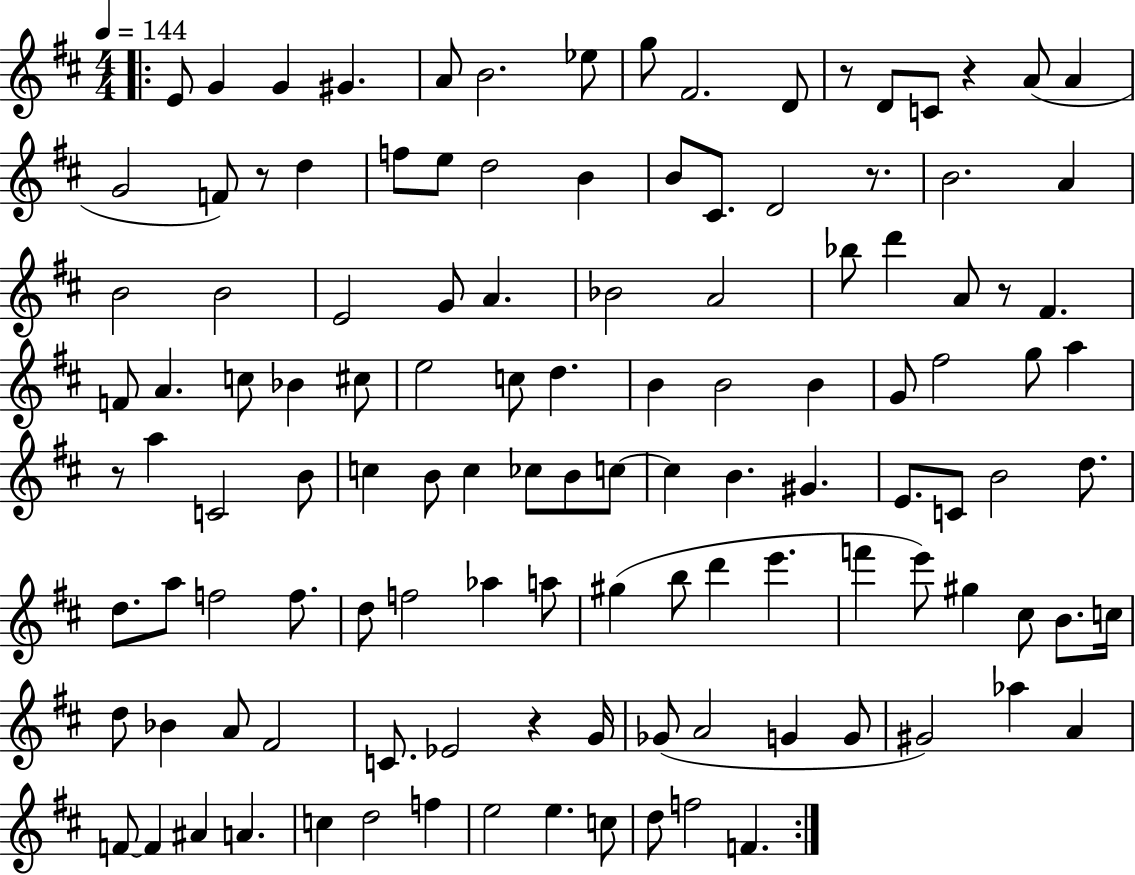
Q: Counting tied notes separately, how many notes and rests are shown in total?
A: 120